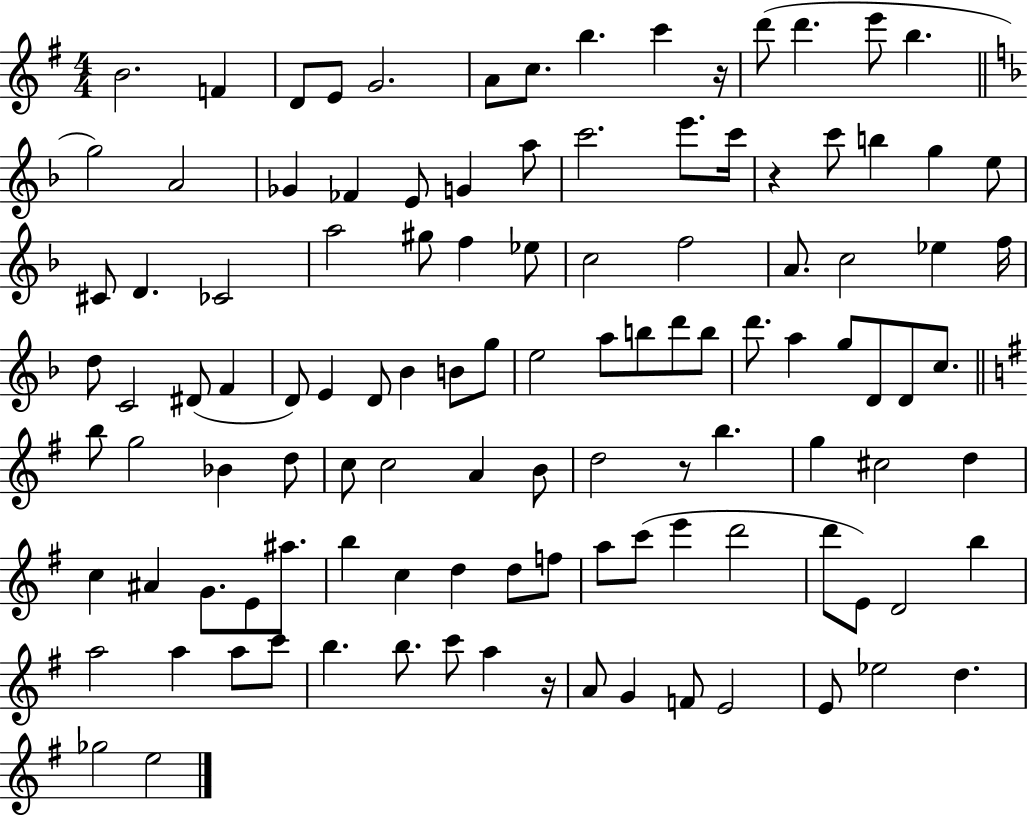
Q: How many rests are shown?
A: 4